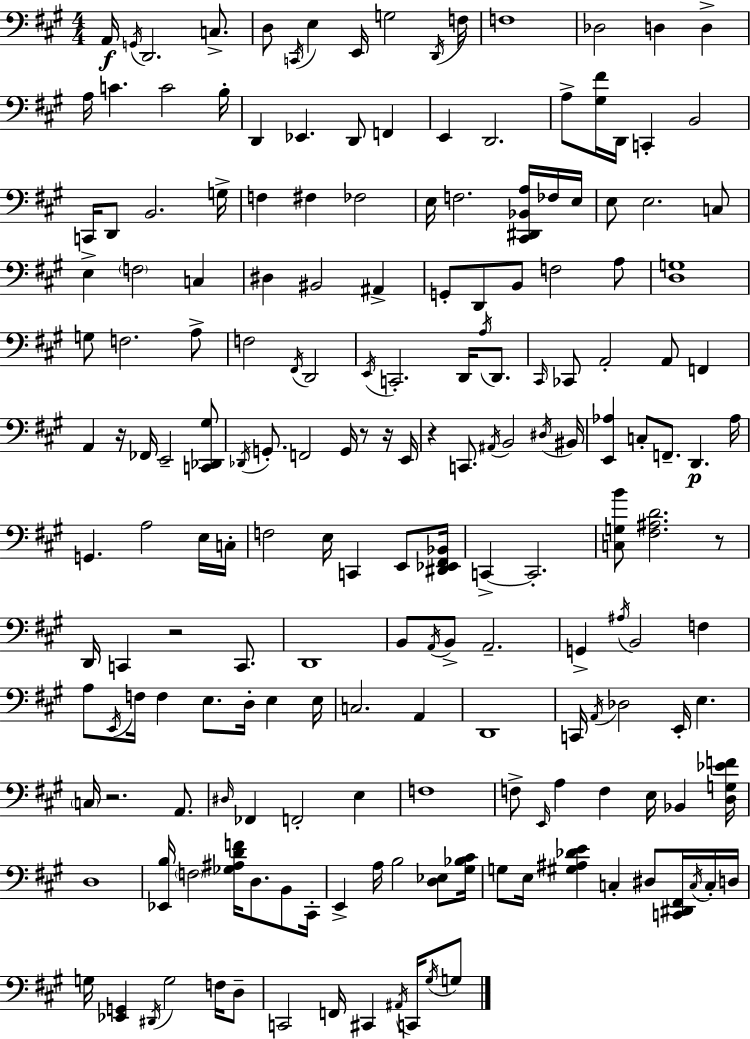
{
  \clef bass
  \numericTimeSignature
  \time 4/4
  \key a \major
  a,16\f \acciaccatura { g,16 } d,2. c8.-> | d8 \acciaccatura { c,16 } e4 e,16 g2 \acciaccatura { d,16 } f16 | f1 | des2 d4 d4-> | \break a16 c'4. c'2 b16-. | d,4 ees,4. d,8 f,4 | e,4 d,2. | a8-> <gis fis'>16 d,16 c,4-. b,2 | \break c,16 d,8 b,2. g16-> | f4 fis4 fes2 | e16 f2. <cis, dis, bes, a>16 fes16 e16 | e8 e2. c8 | \break e4-> \parenthesize f2 c4 | dis4 bis,2 ais,4-> | g,8-. d,8 b,8 f2 a8 | <d g>1 | \break g8 f2. a8-> | f2 \acciaccatura { fis,16 } d,2 | \acciaccatura { e,16 } c,2.-. d,16 \acciaccatura { a16 } d,8. | \grace { cis,16 } ces,8 a,2-. a,8 f,4 | \break a,4 r16 fes,16 e,2-- <c, des, gis>8 | \acciaccatura { des,16 } g,8.-. f,2 g,16 r8 r16 e,16 | r4 c,8. \acciaccatura { ais,16 } b,2 \acciaccatura { dis16 } bis,16 | <e, aes>4 c8-. f,8.-- d,4.\p aes16 | \break g,4. a2 e16 c16-. | f2 e16 c,4 e,8 <dis, ees, fis, bes,>16 | c,4->~ c,2.-. | <c g b'>8 <fis ais d'>2. r8 | \break d,16 c,4 r2 c,8. | d,1 | b,8 \acciaccatura { a,16 } b,8-> a,2.-- | g,4-> \acciaccatura { ais16 } b,2 f4 | \break a8 \acciaccatura { e,16 } f16 f4 e8. d16-. e4 e16 | c2. a,4 | d,1 | c,16 \acciaccatura { a,16 } des2 e,16-. e4. | \break \parenthesize c16 r2. a,8. | \grace { dis16 } fes,4 f,2-. e4 | f1 | f8-> \grace { e,16 } a4 f4 e16 bes,4 <d g ees' f'>16 | \break d1 | <ees, b>16 \parenthesize f2 <ges ais d' f'>16 d8. b,8 cis,16-. | e,4-> a16 b2 <d ees>8 <gis bes cis'>16 | g8 e16 <gis ais des' e'>4 c4-. dis8 <c, dis, fis,>16 \acciaccatura { c16 } c16-. d16 | \break g16 <ees, g,>4 \acciaccatura { dis,16 } g2 f16 d8-- | c,2 f,16 cis,4 \acciaccatura { ais,16 } c,16 \acciaccatura { gis16 } g8 | \bar "|."
}